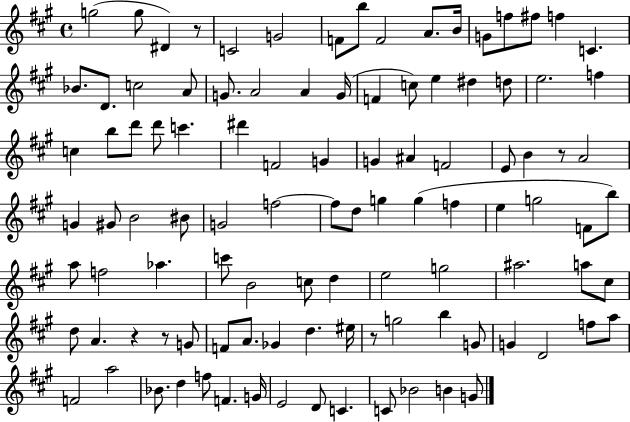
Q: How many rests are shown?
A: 5